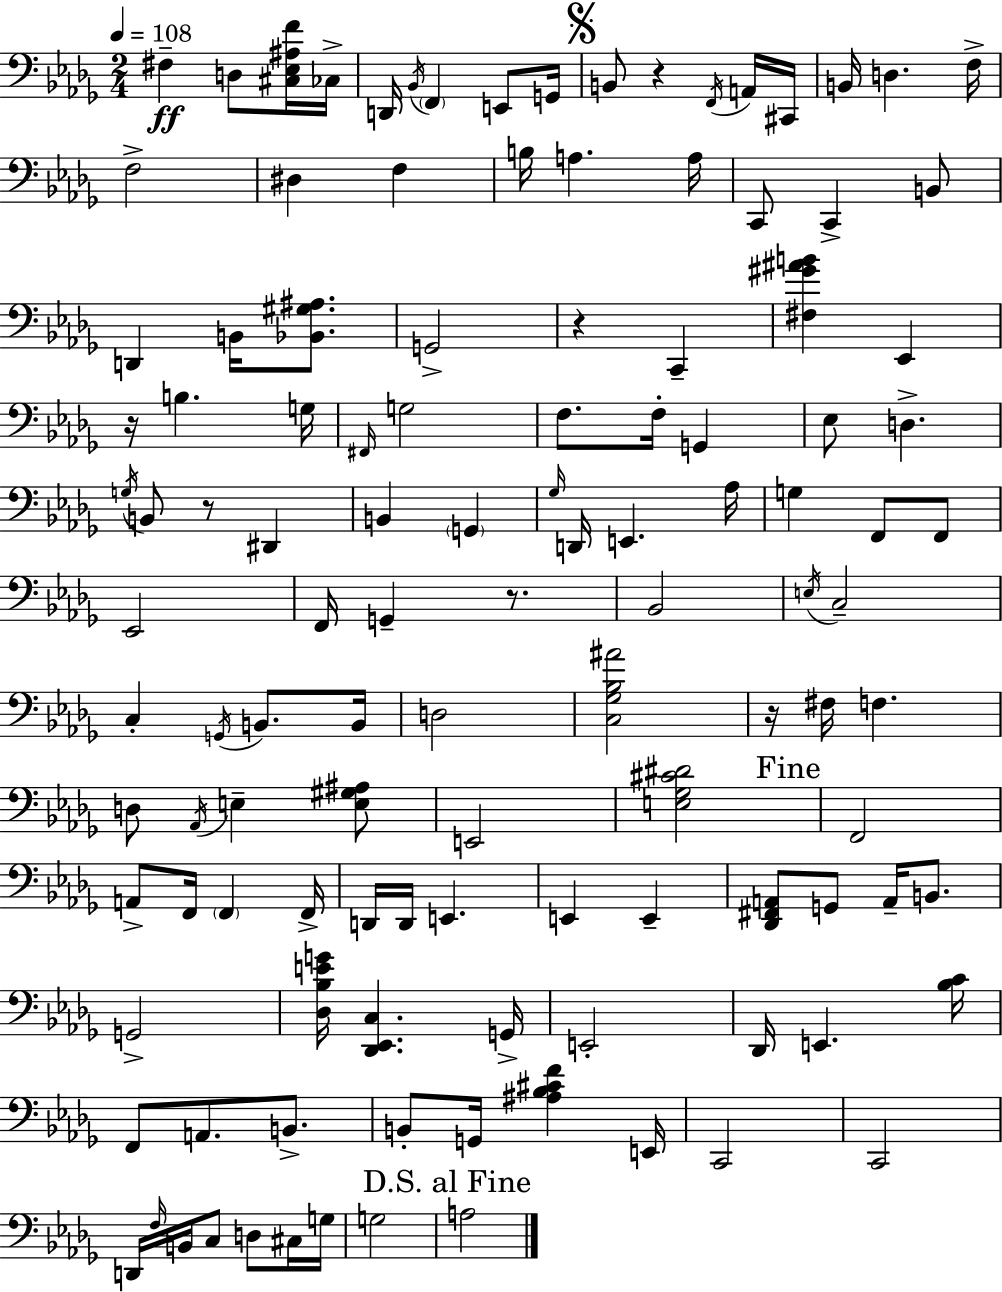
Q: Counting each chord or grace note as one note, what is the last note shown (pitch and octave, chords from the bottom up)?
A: A3